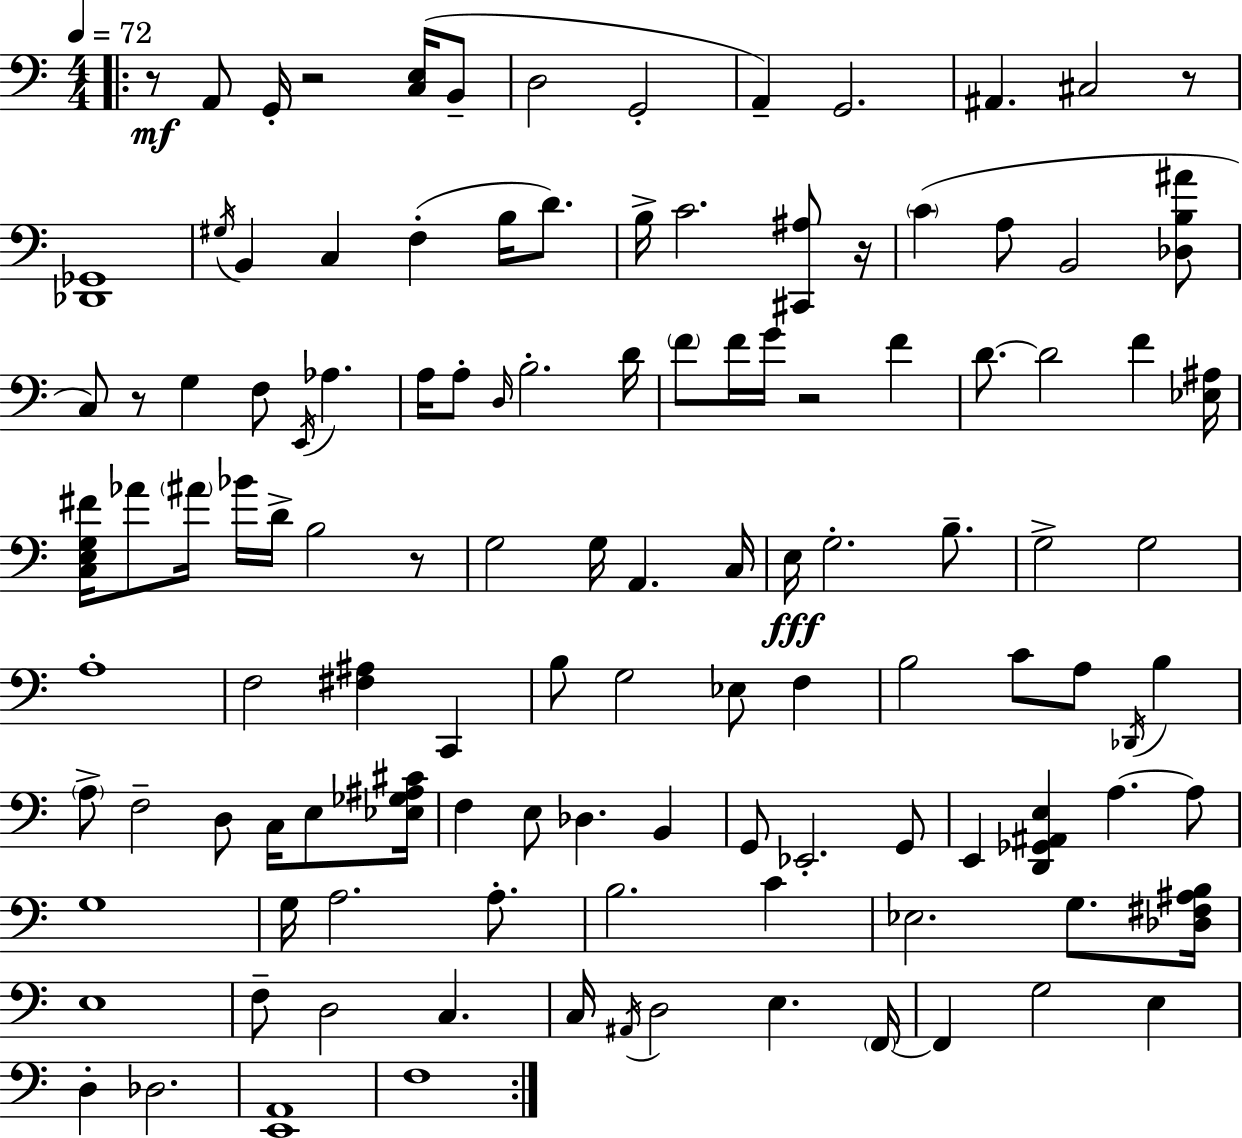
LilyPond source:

{
  \clef bass
  \numericTimeSignature
  \time 4/4
  \key c \major
  \tempo 4 = 72
  \repeat volta 2 { \bar ".|:" r8\mf a,8 g,16-. r2 <c e>16( b,8-- | d2 g,2-. | a,4--) g,2. | ais,4. cis2 r8 | \break <des, ges,>1 | \acciaccatura { gis16 } b,4 c4 f4-.( b16 d'8.) | b16-> c'2. <cis, ais>8 r16 | \parenthesize c'4( a8 b,2 <des b ais'>8 | \break c8) r8 g4 f8 \acciaccatura { e,16 } aes4. | a16 a8-. \grace { d16 } b2.-. d'16 | \parenthesize f'8 f'16 g'16 r2 f'4 | d'8.~ d'2 f'4 <ees ais>16 | \break <c e g fis'>16 aes'8 \parenthesize ais'16 bes'16 d'16-> b2 r8 | g2 g16 a,4. c16 | e16\fff g2.-. b8.-- | g2-> g2 | \break a1-. | f2 <fis ais>4 c,4 | b8 g2 ees8 f4 | b2 c'8 a8 \acciaccatura { des,16 } b4 | \break \parenthesize a8-> f2-- d8 c16 e8 <ees ges ais cis'>16 | f4 e8 des4. b,4 | g,8 ees,2.-. g,8 | e,4 <d, ges, ais, e>4 a4.~ a8 | \break g1 | g16 a2. a8.-. | b2. c'4 | ees2. g8. <des fis ais b>16 | \break e1 | f8-- d2 c4. | c16 \acciaccatura { ais,16 } d2 e4. \parenthesize f,16~ | f,4 g2 e4 | \break d4-. des2. | <e, a,>1 | f1 | }
}